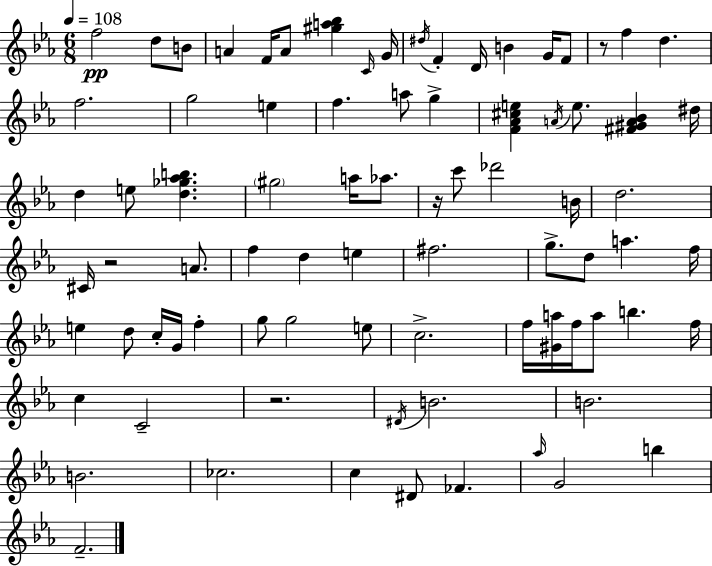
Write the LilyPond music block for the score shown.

{
  \clef treble
  \numericTimeSignature
  \time 6/8
  \key c \minor
  \tempo 4 = 108
  f''2\pp d''8 b'8 | a'4 f'16 a'8 <gis'' a'' bes''>4 \grace { c'16 } g'16 | \acciaccatura { dis''16 } f'4-. d'16 b'4 g'16 f'8 | r8 f''4 d''4. | \break f''2. | g''2 e''4 | f''4. a''8 g''4-> | <f' aes' cis'' e''>4 \acciaccatura { a'16 } e''8. <fis' gis' a' bes'>4 dis''16 | \break d''4 e''8 <d'' ges'' aes'' b''>4. | \parenthesize gis''2 a''16 aes''8. | r16 c'''8 des'''2 b'16 | d''2. | \break cis'16 r2 a'8. | f''4 d''4 e''4 | fis''2. | g''8.-> d''8 a''4. f''16 | \break e''4 d''8 c''16-. g'16 f''4-. | g''8 g''2 e''8 | c''2.-> | f''16 <gis' a''>16 f''16 a''8 b''4. f''16 | \break c''4 c'2-- | r2. | \acciaccatura { dis'16 } b'2. | b'2. | \break b'2. | ces''2. | c''4 dis'8 fes'4. | \grace { aes''16 } g'2 b''4 | \break f'2.-- | \bar "|."
}